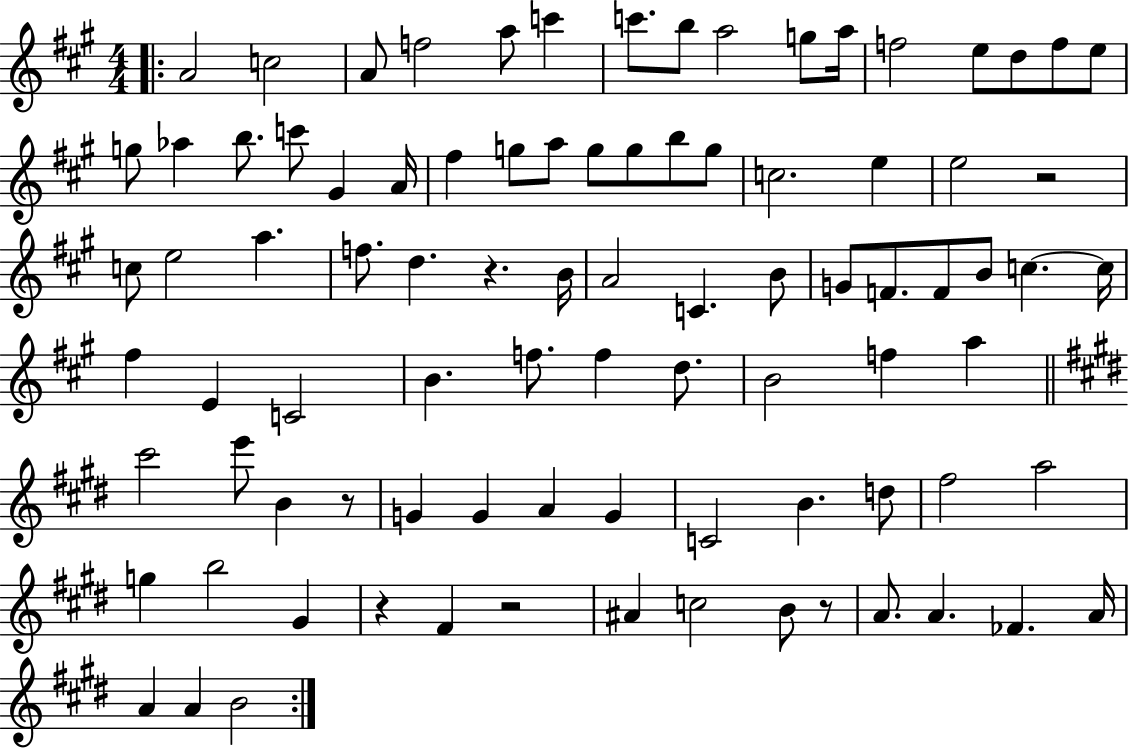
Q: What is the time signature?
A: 4/4